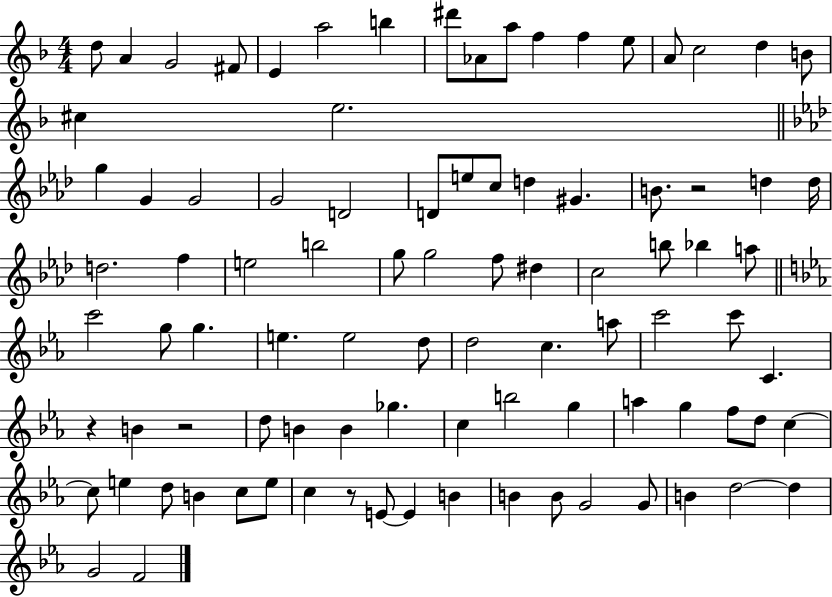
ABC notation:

X:1
T:
M:4/4
L:1/8
K:F
d A2 G4 ^F | E2 a4 =b2 | ^d' _A =a f2 f2 e | A c4 d2 =B |
^c2 e6 ||
K:Fm
g2 G2 G4 | G4 =D4 | =D =e c =d2 ^G3 | =B3/2 z4 =d2 =d/2 |
=d6 f2 | =e4 =b4 | g g4 f ^d2 | c4 =b _b2 =a ||
K:Cm
c'4 g g3 | =e3 =e4 d | d4 c3 =a | c'4 c' C3 |
z2 =B2 z4 | d =B2 =B2 _g3 | c2 =b4 g2 | =a2 g2 f d c2- |
c =e2 d =B2 c =e | c2 z =E- =E2 =B2 | =B2 =B G4 G | =B2 d4- d2 |
G4 F4 |]